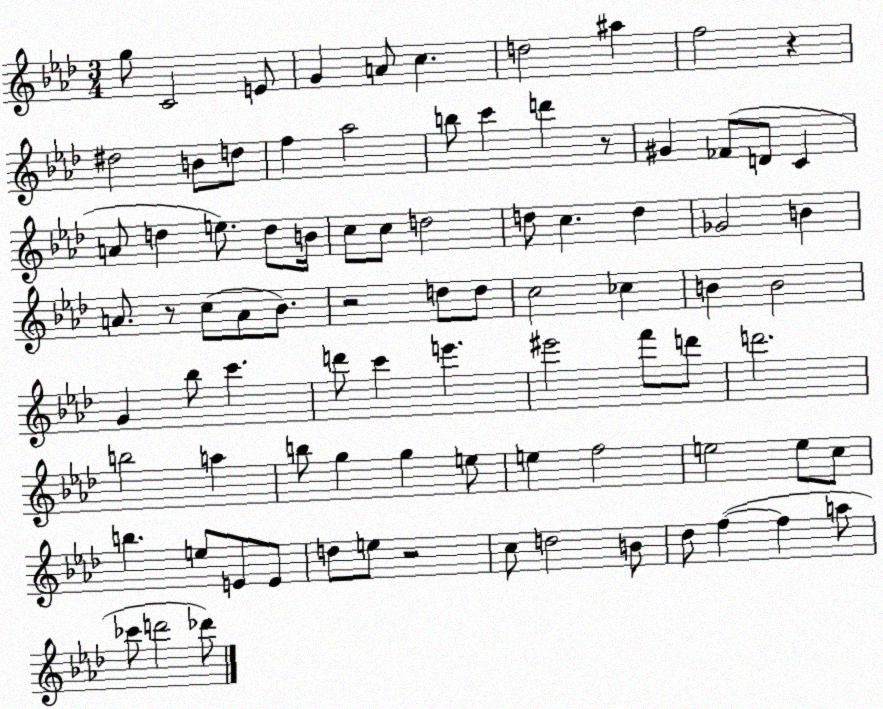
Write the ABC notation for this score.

X:1
T:
M:3/4
L:1/8
K:Ab
g C4 =E | G2 =A c3 | =d4 ^a2 | f4 z2 |
^d4 =B =d | f2 a4 | =b c'2 =d'2 z | ^G2 (_F =D C2 |
=A =d2 =e3/2) =d =B/2 | c c =d4 | =d c3 =d2 | _G4 =B2 |
=A3/2 z (c =A B3/2) | z4 =d =d | c4 _c2 | =B2 =B4 |
G2 b c'3 | =d' c'2 =e'3 | ^e'4 f' =d' | =d'6 |
=b4 =a2 | =b g2 g2 =e | =e2 f4 | =e4 =e c |
=b3 =e =E =E | =d =e z4 | c =d4 =B | d (f2- f2 =a |
_c' =d'4 _d') |]